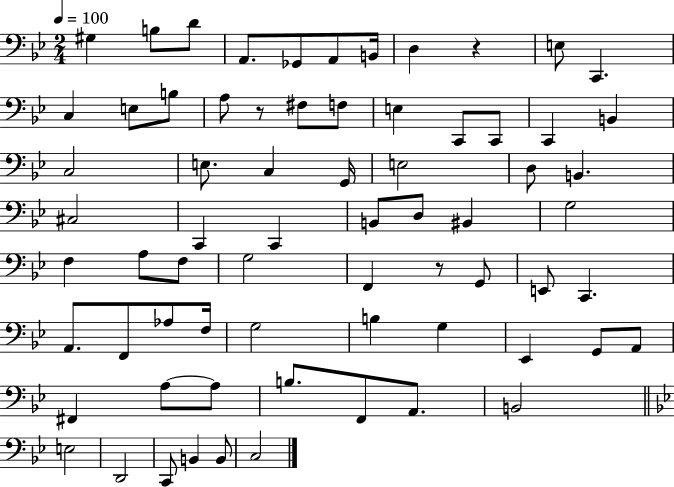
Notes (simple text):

G#3/q B3/e D4/e A2/e. Gb2/e A2/e B2/s D3/q R/q E3/e C2/q. C3/q E3/e B3/e A3/e R/e F#3/e F3/e E3/q C2/e C2/e C2/q B2/q C3/h E3/e. C3/q G2/s E3/h D3/e B2/q. C#3/h C2/q C2/q B2/e D3/e B#2/q G3/h F3/q A3/e F3/e G3/h F2/q R/e G2/e E2/e C2/q. A2/e. F2/e Ab3/e F3/s G3/h B3/q G3/q Eb2/q G2/e A2/e F#2/q A3/e A3/e B3/e. F2/e A2/e. B2/h E3/h D2/h C2/e B2/q B2/e C3/h